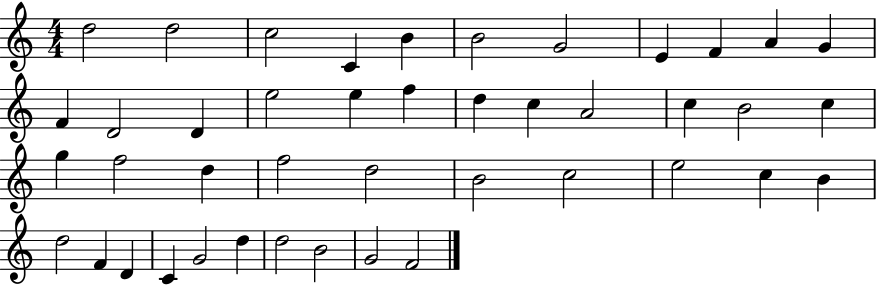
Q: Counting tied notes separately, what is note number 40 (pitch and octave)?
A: D5